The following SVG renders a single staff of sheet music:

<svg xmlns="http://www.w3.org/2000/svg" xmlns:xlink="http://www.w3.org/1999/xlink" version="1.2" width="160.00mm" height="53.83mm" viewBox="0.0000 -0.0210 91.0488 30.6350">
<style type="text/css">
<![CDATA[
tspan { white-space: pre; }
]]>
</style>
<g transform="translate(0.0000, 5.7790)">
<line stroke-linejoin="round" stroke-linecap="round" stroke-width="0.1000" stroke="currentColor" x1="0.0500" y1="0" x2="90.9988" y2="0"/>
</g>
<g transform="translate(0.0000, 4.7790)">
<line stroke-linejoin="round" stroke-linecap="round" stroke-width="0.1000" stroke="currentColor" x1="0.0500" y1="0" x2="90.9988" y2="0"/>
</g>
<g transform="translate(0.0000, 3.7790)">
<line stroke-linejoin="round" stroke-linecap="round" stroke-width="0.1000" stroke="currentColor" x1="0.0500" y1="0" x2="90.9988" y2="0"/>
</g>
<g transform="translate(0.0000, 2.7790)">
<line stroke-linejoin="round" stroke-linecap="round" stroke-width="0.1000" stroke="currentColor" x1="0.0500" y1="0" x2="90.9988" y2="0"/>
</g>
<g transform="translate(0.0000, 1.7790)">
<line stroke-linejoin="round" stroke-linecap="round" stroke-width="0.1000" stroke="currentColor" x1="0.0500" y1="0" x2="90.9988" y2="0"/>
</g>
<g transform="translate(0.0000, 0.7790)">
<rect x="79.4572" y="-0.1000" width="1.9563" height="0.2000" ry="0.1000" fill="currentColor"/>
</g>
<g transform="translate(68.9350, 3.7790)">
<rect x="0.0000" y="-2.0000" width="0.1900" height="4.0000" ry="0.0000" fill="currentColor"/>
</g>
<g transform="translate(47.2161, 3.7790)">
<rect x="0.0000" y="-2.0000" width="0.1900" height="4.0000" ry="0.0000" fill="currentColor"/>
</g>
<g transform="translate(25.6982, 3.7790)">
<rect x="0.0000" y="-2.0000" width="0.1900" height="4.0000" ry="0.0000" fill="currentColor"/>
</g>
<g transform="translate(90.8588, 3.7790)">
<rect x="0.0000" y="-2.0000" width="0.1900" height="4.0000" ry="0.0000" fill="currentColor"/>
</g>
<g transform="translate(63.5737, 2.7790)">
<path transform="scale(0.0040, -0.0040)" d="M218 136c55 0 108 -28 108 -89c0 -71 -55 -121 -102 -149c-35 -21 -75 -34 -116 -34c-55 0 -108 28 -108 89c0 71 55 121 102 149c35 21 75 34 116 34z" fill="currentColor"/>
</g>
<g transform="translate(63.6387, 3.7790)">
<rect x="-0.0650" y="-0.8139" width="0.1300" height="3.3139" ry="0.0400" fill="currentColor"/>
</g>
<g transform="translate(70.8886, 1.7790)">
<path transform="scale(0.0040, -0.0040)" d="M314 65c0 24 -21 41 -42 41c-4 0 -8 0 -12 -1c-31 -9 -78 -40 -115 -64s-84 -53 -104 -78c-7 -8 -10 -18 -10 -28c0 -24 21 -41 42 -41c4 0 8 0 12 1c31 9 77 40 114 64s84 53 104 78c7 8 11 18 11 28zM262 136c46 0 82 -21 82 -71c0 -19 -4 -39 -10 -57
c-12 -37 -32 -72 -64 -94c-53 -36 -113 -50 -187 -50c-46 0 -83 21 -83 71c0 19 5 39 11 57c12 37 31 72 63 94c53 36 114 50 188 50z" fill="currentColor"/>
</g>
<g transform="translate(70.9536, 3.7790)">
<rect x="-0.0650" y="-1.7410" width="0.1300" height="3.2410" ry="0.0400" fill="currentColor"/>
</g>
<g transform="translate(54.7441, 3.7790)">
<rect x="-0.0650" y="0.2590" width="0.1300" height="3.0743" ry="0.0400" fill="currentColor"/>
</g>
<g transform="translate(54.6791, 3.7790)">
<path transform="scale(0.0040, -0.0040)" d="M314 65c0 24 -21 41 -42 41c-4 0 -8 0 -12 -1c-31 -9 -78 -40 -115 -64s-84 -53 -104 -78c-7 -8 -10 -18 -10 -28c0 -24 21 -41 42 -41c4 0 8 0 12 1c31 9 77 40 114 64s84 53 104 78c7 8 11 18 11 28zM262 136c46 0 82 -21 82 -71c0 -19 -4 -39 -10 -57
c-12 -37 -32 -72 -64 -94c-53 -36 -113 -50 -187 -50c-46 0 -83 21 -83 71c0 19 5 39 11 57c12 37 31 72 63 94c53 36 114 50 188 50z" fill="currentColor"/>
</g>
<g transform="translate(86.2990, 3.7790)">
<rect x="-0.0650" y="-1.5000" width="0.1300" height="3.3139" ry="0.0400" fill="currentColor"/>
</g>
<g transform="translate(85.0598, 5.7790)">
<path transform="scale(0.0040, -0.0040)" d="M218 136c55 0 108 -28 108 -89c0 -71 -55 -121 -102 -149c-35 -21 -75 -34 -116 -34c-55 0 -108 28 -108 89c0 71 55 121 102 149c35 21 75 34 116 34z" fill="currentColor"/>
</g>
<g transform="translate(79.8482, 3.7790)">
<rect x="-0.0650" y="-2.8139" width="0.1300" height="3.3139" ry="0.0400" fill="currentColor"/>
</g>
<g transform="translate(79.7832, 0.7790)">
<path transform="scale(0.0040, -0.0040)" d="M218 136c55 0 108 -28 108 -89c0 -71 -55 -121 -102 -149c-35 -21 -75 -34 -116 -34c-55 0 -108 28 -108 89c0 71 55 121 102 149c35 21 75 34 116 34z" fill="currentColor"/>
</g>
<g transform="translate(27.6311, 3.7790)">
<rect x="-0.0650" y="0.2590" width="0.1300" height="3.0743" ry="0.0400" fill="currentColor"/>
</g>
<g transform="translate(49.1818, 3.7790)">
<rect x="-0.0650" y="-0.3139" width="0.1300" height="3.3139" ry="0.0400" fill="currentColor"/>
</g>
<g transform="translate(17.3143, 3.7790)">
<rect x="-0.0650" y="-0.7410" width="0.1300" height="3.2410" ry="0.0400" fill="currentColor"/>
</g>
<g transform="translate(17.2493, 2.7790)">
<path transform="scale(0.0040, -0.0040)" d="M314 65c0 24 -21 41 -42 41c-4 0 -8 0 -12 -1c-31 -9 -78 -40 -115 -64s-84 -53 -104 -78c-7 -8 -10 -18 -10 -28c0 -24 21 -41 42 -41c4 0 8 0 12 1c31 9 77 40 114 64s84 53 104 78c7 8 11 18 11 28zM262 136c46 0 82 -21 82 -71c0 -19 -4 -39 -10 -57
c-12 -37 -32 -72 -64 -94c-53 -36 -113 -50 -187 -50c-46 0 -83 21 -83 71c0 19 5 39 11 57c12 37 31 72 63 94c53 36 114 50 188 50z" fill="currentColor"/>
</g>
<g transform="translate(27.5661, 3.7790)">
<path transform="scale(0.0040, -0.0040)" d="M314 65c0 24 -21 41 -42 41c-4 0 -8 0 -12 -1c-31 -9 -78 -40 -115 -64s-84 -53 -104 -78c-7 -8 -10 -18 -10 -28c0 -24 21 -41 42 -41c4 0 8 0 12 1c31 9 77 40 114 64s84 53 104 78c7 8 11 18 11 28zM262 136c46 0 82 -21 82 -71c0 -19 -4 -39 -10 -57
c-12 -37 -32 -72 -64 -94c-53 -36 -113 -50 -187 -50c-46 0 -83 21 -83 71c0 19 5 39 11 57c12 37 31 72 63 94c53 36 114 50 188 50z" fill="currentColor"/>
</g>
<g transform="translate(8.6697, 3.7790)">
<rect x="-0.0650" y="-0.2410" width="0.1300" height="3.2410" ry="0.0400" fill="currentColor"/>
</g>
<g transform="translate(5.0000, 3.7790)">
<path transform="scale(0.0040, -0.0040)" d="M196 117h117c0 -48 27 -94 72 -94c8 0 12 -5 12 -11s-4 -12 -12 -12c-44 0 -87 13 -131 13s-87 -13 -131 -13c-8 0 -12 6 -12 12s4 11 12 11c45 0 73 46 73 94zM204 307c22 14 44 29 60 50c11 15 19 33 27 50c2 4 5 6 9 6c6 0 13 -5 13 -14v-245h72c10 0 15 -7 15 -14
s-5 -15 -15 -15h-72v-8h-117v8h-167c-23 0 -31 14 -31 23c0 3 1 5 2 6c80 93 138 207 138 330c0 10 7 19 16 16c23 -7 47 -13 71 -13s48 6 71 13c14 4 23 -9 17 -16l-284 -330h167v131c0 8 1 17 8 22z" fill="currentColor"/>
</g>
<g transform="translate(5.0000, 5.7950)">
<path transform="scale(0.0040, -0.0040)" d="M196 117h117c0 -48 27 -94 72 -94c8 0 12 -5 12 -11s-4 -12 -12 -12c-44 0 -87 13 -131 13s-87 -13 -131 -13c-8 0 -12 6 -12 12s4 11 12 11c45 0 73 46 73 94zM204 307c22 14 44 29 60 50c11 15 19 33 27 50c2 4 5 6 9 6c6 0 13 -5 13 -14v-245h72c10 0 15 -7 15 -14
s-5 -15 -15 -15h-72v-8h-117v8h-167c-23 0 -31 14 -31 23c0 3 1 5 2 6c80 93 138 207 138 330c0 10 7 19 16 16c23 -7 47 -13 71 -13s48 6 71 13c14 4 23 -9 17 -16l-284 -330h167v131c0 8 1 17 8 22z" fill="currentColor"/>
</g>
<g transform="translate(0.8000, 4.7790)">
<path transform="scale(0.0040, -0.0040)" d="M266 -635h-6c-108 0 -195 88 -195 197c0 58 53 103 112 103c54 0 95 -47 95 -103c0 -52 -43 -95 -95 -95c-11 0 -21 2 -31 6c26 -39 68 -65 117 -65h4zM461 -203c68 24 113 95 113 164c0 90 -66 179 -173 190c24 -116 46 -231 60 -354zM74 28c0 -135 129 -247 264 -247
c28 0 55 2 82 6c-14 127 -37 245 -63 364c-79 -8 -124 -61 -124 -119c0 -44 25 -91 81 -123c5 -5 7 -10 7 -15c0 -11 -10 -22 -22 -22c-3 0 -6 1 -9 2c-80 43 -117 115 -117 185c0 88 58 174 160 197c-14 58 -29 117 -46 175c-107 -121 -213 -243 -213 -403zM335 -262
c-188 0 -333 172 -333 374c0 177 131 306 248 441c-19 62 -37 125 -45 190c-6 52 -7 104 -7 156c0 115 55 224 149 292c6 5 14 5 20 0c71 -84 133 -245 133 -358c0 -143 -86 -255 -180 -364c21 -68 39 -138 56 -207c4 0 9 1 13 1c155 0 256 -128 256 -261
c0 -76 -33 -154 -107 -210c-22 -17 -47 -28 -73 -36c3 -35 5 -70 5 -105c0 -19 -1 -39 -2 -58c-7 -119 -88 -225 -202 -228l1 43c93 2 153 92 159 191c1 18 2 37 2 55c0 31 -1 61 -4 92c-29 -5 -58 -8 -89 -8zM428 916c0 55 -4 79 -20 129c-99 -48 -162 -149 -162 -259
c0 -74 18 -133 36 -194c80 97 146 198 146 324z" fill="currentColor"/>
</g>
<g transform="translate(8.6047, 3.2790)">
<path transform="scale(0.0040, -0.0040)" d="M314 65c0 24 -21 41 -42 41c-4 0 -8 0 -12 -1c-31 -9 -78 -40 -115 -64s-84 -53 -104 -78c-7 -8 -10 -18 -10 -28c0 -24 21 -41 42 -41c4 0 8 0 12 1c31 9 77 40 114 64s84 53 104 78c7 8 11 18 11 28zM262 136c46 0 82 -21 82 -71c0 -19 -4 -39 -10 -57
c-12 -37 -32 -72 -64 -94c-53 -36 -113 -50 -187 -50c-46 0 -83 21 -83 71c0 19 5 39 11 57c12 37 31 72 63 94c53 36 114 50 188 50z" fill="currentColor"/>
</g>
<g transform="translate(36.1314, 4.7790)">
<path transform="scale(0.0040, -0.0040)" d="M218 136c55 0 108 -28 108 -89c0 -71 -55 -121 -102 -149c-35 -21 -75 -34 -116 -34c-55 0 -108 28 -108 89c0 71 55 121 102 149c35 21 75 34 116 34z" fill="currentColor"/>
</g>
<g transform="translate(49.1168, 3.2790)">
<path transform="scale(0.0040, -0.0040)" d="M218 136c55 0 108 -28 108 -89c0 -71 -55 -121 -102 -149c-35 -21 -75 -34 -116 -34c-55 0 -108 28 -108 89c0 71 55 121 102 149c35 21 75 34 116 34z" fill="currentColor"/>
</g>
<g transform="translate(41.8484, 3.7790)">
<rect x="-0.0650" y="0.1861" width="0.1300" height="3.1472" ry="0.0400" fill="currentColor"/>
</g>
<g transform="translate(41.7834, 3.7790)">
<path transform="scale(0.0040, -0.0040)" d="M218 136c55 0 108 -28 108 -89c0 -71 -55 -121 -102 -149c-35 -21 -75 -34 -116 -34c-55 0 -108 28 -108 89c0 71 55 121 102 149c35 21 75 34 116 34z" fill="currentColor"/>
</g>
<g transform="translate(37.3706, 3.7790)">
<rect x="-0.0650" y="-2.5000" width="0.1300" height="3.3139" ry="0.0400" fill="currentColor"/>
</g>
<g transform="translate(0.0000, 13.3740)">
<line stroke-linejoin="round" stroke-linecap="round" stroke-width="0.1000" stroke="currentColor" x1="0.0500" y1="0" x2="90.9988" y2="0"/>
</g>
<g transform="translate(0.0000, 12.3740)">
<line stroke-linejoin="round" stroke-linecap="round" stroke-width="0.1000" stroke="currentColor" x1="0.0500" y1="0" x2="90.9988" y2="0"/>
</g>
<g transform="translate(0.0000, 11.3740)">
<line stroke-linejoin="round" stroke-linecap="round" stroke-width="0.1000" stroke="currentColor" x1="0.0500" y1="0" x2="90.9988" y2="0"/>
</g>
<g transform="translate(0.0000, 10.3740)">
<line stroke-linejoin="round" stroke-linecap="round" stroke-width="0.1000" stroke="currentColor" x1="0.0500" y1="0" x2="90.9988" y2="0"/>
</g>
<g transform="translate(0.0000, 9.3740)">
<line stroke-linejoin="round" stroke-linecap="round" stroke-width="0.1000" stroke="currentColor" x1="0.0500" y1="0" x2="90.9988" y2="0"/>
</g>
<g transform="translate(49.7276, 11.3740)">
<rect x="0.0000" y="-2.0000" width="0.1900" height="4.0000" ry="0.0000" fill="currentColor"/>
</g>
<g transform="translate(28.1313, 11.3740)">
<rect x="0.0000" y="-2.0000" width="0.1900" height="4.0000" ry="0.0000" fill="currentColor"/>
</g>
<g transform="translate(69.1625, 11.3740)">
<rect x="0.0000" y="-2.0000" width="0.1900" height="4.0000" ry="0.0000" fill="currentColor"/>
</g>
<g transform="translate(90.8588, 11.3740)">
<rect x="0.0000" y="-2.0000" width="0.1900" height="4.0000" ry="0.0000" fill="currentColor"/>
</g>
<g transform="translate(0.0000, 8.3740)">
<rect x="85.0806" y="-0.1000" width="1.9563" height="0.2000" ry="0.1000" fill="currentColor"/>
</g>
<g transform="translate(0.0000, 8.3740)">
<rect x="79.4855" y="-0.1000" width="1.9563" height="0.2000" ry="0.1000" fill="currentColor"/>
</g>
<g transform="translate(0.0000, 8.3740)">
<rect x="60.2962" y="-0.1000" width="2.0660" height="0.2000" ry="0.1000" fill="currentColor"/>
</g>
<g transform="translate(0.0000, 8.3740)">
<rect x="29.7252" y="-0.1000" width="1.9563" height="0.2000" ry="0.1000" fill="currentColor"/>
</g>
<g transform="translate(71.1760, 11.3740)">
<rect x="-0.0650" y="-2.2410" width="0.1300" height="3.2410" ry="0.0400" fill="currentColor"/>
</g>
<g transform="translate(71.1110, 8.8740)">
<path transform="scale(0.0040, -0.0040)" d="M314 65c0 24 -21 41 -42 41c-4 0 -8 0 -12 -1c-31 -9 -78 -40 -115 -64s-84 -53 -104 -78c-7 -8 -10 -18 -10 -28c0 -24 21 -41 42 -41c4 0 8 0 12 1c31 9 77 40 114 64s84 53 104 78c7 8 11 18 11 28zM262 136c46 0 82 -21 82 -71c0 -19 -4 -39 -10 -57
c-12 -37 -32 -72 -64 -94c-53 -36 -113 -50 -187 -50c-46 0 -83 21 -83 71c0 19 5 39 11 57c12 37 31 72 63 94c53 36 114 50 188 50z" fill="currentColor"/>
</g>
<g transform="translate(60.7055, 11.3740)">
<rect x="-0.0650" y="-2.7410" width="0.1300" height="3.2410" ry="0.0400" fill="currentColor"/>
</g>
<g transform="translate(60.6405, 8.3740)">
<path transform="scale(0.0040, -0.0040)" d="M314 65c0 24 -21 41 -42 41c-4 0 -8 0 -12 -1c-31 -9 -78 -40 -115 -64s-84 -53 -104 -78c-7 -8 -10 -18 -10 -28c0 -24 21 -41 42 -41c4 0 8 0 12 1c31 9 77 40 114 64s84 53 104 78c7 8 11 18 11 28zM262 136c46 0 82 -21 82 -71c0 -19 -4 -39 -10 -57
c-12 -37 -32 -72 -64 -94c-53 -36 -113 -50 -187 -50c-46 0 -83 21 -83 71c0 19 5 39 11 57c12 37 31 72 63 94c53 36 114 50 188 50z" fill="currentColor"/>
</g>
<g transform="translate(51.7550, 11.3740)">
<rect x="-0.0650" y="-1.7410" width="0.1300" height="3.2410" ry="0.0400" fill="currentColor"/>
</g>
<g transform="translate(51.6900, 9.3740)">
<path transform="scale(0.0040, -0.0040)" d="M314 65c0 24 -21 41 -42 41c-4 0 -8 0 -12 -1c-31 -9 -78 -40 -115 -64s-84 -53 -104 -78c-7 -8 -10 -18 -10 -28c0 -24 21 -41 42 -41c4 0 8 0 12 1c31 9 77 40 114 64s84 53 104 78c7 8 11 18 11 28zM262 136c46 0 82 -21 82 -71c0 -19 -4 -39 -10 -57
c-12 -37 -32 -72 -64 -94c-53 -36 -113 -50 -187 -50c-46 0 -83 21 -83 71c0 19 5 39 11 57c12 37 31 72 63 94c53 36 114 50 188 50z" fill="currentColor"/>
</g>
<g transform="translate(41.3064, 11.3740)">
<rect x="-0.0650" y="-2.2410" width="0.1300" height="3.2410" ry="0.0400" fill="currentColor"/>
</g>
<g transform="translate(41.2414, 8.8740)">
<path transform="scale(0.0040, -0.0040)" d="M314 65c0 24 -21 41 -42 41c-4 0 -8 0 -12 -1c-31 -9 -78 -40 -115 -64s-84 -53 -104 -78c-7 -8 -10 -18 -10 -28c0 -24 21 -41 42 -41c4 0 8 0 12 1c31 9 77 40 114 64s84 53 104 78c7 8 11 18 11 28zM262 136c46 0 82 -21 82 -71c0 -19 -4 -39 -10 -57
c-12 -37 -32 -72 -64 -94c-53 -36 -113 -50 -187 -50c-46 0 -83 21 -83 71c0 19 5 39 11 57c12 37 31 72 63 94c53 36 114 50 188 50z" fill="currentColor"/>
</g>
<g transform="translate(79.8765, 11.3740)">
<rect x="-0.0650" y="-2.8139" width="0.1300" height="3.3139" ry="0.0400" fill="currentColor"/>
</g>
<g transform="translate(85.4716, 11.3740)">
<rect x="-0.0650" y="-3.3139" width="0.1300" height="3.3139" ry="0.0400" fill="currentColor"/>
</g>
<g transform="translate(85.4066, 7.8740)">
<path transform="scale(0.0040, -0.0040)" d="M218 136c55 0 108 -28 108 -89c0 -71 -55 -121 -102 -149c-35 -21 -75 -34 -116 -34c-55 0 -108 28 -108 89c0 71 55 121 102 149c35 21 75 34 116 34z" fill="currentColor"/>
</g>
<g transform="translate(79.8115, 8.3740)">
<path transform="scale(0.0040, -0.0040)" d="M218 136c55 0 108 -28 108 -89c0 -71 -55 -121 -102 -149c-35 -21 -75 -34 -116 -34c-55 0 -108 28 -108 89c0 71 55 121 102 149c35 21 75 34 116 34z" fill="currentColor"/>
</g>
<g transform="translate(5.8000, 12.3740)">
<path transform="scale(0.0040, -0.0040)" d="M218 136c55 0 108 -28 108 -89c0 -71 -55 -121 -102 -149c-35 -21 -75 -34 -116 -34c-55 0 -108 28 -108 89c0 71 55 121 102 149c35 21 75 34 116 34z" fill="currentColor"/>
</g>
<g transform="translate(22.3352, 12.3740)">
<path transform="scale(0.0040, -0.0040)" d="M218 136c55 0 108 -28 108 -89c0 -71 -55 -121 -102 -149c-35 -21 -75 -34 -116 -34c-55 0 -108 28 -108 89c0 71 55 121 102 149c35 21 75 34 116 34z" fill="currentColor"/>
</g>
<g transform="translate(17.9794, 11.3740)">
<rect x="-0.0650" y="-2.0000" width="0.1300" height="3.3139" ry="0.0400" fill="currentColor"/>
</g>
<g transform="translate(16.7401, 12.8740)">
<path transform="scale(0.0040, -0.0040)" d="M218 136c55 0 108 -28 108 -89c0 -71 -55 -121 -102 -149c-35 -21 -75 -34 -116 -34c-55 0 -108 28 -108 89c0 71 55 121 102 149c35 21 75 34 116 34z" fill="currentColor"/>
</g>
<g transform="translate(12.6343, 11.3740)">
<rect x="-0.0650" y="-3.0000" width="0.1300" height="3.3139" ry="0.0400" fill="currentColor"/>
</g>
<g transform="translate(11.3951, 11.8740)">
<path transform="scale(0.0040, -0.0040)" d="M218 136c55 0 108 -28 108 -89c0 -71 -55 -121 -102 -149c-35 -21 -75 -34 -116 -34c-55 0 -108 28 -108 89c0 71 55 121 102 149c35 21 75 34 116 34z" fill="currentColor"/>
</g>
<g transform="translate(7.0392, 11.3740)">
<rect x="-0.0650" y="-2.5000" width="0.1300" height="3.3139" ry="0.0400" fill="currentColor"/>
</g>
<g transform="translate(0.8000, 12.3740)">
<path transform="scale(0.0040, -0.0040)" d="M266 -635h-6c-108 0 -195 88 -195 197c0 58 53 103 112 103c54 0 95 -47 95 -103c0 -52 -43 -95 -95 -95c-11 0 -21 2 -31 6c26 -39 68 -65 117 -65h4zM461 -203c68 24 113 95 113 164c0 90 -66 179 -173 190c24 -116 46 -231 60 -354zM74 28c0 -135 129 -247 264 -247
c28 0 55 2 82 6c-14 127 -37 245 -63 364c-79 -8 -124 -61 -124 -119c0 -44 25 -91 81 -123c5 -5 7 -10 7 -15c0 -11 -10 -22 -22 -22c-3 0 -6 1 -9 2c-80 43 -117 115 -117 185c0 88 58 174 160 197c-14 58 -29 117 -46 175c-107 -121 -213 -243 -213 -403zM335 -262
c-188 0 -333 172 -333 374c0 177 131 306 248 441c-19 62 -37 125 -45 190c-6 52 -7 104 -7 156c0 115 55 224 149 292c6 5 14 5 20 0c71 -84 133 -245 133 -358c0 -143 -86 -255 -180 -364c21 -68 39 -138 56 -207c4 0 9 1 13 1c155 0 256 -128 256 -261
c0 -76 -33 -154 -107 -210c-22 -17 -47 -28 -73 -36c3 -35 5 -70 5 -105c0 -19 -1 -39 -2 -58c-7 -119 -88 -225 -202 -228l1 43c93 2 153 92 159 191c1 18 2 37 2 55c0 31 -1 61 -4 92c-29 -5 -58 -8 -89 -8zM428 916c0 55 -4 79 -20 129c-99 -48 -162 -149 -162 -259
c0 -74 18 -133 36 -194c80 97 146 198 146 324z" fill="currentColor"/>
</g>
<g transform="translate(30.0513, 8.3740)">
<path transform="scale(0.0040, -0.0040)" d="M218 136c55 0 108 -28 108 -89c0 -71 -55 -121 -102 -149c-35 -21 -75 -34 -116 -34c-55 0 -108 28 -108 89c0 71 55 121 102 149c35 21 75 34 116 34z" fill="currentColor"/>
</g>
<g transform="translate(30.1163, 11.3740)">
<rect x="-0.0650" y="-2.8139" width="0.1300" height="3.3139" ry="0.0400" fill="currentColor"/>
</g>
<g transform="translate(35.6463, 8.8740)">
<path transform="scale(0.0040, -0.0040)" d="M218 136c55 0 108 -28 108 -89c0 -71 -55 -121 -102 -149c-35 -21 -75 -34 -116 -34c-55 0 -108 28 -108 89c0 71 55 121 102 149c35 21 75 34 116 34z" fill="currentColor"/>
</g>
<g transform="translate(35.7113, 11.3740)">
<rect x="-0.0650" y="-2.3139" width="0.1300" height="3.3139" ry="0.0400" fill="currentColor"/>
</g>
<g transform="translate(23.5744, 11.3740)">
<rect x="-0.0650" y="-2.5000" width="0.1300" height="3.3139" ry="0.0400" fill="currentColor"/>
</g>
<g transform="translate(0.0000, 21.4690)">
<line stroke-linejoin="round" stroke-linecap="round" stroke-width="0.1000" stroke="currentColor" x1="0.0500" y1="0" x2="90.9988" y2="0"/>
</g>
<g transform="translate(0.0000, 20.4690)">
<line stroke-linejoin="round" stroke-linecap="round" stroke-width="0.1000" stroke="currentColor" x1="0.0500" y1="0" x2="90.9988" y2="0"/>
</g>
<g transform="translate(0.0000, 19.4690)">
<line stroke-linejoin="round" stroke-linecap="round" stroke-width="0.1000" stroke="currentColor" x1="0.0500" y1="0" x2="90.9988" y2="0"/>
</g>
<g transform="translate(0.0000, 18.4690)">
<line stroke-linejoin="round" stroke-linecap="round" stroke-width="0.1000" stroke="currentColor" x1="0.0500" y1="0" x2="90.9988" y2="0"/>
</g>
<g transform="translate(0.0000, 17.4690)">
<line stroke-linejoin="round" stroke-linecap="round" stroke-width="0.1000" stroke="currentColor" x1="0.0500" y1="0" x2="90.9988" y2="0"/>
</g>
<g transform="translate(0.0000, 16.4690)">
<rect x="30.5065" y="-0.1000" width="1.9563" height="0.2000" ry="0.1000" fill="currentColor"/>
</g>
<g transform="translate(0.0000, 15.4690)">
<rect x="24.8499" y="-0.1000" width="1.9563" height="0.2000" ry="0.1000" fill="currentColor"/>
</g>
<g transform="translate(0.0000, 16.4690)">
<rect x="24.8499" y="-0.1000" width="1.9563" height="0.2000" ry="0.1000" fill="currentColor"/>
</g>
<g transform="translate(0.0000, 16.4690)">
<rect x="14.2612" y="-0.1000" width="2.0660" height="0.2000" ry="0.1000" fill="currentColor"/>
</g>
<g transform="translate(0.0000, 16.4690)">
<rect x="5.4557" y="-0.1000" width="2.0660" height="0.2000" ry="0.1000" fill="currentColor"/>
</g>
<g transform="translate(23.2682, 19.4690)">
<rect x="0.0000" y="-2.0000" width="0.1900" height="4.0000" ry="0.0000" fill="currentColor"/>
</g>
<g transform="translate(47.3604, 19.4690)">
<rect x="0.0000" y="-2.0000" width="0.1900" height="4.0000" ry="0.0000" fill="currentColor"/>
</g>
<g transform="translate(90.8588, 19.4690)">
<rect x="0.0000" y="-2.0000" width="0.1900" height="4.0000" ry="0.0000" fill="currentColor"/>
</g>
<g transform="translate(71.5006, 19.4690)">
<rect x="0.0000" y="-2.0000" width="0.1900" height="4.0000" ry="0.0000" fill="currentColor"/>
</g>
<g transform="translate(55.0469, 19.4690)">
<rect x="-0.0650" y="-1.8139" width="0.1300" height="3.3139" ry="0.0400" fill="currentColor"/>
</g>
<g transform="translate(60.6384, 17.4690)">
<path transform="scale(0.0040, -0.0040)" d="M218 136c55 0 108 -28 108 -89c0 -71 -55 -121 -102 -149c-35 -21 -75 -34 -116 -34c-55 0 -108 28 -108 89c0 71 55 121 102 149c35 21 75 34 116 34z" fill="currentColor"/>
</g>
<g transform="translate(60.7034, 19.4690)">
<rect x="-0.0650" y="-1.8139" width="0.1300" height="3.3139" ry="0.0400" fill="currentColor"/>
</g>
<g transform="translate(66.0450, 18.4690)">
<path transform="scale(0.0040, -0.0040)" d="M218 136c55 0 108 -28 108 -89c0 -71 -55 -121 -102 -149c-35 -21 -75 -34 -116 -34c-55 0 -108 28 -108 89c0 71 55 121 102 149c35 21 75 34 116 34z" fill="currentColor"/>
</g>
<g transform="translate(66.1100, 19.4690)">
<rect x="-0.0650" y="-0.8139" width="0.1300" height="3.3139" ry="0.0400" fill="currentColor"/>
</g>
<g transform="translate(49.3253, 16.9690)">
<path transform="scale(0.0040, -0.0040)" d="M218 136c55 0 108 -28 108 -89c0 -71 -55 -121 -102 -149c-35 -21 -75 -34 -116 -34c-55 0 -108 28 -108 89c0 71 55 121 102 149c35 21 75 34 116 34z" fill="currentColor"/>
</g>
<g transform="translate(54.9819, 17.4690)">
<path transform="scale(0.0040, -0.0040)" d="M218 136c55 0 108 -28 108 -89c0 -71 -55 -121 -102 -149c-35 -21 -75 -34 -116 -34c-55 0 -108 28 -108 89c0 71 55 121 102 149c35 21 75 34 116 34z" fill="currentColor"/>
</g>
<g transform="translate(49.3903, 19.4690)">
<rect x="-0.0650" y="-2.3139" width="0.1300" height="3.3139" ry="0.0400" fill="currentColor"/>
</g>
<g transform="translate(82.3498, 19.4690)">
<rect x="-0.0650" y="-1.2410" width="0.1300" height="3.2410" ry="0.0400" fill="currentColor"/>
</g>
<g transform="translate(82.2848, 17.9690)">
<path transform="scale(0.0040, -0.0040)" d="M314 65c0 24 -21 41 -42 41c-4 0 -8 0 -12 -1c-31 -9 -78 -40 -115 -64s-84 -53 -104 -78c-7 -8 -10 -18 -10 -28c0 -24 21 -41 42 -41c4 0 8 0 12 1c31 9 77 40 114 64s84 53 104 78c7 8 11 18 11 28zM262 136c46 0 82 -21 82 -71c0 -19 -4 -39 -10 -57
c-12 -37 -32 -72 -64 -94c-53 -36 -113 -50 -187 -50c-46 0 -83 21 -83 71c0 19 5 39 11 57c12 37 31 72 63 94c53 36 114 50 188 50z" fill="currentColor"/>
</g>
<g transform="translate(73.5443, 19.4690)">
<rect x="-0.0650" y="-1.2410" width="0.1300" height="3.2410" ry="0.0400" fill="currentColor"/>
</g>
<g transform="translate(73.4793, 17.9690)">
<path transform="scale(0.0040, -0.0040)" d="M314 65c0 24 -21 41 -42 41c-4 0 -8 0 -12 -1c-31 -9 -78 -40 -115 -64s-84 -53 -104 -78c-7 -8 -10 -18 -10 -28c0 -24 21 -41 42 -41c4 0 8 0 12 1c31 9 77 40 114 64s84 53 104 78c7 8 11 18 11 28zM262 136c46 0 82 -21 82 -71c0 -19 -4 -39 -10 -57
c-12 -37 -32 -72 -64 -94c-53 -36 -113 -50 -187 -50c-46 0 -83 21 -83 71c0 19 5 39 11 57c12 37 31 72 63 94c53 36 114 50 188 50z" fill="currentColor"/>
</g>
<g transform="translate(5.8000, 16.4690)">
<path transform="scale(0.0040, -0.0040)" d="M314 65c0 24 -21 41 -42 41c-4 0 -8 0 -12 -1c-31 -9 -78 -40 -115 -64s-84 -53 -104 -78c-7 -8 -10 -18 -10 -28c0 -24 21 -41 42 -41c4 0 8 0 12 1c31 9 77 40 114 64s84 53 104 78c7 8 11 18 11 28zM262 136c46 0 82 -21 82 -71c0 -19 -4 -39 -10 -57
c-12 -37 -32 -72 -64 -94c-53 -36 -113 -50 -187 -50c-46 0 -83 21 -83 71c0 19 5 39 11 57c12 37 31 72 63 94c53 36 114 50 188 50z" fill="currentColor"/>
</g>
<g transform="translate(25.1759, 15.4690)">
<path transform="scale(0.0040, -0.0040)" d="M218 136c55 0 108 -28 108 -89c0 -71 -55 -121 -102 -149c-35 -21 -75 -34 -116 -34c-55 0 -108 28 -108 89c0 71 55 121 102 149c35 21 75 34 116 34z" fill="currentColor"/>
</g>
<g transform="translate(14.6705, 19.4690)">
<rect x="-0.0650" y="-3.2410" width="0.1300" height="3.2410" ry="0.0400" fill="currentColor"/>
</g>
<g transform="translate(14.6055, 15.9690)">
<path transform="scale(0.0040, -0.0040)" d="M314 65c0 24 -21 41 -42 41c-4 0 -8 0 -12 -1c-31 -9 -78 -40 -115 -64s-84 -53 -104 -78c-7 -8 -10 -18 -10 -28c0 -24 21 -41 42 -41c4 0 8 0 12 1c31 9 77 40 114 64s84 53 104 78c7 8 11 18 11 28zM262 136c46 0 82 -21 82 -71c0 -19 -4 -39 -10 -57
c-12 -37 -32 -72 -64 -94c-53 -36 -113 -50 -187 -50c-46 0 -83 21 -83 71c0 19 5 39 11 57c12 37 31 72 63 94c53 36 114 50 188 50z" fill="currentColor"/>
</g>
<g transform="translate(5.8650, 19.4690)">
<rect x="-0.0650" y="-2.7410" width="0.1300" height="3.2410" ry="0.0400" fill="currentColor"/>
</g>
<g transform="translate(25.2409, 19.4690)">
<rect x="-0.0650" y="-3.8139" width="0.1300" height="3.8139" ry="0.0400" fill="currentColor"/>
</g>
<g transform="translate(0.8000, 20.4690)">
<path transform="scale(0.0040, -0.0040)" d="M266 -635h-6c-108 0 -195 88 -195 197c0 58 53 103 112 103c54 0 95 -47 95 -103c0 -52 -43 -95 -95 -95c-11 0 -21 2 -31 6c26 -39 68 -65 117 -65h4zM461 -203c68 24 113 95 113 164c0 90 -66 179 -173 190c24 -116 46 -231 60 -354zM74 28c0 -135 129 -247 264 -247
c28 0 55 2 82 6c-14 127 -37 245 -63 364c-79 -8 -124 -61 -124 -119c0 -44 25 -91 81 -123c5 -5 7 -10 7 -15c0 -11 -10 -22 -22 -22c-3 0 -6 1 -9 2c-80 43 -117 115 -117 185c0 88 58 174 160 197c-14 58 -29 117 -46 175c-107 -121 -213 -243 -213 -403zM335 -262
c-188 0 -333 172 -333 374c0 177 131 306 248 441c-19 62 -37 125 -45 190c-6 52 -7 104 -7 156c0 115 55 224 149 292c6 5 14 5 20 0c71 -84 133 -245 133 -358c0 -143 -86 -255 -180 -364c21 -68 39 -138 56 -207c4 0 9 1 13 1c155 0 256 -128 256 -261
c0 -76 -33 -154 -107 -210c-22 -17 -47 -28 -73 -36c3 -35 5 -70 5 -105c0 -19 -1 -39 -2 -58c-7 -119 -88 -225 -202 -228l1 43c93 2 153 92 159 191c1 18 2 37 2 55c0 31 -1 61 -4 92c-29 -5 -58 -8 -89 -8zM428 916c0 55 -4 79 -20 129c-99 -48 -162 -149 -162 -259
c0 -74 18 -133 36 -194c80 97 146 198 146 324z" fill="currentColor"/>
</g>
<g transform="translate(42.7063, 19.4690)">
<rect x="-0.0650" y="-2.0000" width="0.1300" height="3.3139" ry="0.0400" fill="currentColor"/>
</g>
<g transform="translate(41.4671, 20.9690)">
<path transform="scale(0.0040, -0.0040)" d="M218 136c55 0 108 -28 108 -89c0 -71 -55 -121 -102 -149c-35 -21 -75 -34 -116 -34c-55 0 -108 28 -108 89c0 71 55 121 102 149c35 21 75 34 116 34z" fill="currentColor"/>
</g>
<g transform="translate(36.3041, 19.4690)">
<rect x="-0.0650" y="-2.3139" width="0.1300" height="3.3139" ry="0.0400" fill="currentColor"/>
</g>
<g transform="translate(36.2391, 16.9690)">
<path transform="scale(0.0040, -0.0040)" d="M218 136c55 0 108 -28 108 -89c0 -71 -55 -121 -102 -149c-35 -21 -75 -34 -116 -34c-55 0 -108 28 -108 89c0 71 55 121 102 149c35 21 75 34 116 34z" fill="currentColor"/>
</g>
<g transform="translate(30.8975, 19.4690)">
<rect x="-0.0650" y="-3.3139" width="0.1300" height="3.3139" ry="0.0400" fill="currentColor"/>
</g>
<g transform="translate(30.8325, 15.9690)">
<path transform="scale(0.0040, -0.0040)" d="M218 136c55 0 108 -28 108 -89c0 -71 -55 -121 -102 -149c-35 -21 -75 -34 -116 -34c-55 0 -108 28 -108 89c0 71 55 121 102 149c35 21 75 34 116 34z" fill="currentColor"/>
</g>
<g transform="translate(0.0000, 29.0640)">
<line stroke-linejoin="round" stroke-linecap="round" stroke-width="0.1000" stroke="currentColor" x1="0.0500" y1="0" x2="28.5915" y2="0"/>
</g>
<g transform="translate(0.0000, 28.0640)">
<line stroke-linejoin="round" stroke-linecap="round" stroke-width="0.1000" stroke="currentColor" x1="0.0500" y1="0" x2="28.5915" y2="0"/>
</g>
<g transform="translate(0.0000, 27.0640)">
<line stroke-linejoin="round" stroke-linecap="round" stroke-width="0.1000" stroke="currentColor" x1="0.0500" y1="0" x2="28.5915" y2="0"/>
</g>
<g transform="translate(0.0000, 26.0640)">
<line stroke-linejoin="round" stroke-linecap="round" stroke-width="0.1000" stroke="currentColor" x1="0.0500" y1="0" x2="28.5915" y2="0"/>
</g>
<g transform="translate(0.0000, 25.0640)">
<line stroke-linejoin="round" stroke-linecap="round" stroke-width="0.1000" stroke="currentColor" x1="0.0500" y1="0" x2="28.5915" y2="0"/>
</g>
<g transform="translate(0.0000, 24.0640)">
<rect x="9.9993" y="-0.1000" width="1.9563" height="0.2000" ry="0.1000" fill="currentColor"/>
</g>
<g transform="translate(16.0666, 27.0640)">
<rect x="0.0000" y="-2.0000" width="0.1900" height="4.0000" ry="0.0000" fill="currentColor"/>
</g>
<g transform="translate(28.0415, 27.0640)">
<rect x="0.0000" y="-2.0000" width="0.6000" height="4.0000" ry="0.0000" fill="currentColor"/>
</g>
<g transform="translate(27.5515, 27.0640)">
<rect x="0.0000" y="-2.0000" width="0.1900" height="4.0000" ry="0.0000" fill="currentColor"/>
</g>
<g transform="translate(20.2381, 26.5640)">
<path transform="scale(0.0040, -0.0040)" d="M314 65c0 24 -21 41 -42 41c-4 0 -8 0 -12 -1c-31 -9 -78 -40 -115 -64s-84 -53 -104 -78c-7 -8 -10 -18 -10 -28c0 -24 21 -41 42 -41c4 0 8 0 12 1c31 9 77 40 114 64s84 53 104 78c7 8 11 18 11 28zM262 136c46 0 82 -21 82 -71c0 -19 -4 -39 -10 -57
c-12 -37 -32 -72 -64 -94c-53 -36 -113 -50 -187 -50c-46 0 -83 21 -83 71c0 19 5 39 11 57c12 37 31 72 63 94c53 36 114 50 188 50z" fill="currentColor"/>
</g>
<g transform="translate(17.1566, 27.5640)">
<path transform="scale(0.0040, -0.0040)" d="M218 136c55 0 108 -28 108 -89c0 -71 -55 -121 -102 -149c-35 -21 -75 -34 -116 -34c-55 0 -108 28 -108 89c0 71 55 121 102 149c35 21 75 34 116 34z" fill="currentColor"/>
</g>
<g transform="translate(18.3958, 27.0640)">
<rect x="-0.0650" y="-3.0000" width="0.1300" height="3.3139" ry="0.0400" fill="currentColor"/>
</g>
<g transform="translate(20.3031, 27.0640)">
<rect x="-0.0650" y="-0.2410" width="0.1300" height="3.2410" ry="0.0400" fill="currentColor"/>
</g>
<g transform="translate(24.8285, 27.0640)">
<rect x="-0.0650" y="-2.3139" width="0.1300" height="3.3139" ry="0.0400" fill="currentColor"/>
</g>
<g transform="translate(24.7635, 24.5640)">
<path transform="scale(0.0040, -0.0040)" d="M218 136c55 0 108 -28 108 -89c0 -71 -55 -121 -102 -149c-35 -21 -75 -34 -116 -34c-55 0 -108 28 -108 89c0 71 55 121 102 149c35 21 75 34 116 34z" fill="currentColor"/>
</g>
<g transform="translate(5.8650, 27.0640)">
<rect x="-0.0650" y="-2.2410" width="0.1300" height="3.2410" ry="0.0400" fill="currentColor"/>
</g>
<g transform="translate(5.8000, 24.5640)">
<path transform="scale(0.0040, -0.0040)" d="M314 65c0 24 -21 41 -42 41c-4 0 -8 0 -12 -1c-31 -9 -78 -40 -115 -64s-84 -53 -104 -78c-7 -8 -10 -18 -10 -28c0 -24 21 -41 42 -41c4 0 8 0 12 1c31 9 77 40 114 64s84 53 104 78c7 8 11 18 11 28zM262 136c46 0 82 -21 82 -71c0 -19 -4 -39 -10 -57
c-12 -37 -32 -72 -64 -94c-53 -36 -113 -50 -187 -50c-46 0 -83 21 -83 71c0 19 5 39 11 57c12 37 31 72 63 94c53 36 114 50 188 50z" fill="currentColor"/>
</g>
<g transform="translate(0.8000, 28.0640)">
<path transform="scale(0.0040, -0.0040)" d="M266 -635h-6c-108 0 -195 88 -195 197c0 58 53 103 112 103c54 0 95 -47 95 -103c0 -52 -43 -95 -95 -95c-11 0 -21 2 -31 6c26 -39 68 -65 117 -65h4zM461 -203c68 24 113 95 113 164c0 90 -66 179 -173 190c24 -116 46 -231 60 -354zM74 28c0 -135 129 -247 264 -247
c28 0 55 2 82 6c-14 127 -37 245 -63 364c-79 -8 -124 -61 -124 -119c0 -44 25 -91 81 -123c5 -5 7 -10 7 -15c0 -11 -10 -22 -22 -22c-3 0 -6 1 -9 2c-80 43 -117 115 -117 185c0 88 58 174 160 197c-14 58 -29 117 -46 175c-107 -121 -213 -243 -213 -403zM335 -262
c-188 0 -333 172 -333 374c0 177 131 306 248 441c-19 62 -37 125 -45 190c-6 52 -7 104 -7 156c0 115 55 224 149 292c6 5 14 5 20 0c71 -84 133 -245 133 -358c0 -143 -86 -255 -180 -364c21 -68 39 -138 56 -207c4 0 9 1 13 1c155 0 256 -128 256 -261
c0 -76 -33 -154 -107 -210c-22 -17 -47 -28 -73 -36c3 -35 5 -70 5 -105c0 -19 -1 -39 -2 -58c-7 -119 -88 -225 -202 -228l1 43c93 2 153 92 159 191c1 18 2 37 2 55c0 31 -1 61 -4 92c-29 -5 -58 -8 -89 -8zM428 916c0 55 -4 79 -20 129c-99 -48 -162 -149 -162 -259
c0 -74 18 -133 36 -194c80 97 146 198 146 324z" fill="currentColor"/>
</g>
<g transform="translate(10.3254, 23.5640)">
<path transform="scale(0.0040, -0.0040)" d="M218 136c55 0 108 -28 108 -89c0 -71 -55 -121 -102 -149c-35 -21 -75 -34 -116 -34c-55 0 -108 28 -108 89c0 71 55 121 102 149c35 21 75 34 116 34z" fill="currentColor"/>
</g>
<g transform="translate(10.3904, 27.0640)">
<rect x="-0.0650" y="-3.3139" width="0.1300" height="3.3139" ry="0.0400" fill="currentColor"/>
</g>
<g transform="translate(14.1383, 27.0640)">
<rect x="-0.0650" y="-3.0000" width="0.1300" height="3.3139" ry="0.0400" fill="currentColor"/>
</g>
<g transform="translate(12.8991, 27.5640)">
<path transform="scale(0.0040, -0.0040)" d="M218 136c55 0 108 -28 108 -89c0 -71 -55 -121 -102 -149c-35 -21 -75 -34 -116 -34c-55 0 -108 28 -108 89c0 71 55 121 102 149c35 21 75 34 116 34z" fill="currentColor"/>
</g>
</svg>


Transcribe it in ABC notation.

X:1
T:
M:4/4
L:1/8
K:C
c4 d4 | B4 G2 B2 | c2 B4 d2 | f4 a2 E2 |
G2 A2 F2 G2 | a2 g2 g4 | f4 a4 | g4 a2 b2 |
a4 b4 | c'2 b2 g2 F2 | g2 f2 f2 d2 | e4 e4 |
g4 b2 A2 | A2 c4 g2 |]